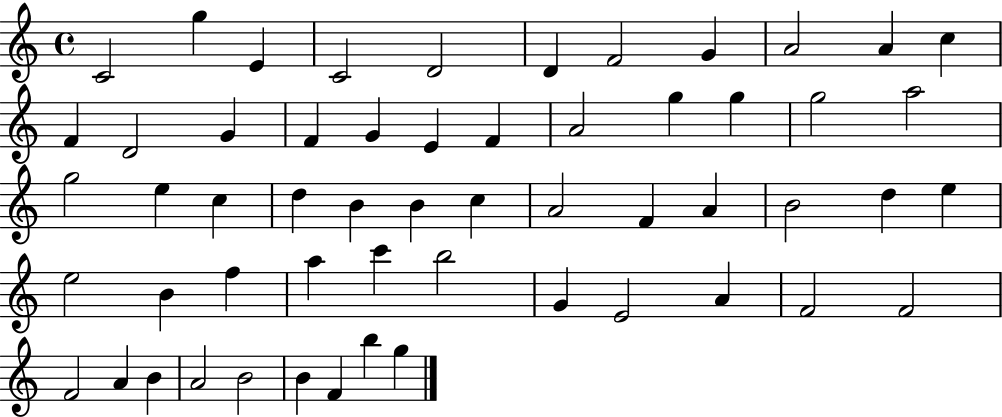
{
  \clef treble
  \time 4/4
  \defaultTimeSignature
  \key c \major
  c'2 g''4 e'4 | c'2 d'2 | d'4 f'2 g'4 | a'2 a'4 c''4 | \break f'4 d'2 g'4 | f'4 g'4 e'4 f'4 | a'2 g''4 g''4 | g''2 a''2 | \break g''2 e''4 c''4 | d''4 b'4 b'4 c''4 | a'2 f'4 a'4 | b'2 d''4 e''4 | \break e''2 b'4 f''4 | a''4 c'''4 b''2 | g'4 e'2 a'4 | f'2 f'2 | \break f'2 a'4 b'4 | a'2 b'2 | b'4 f'4 b''4 g''4 | \bar "|."
}